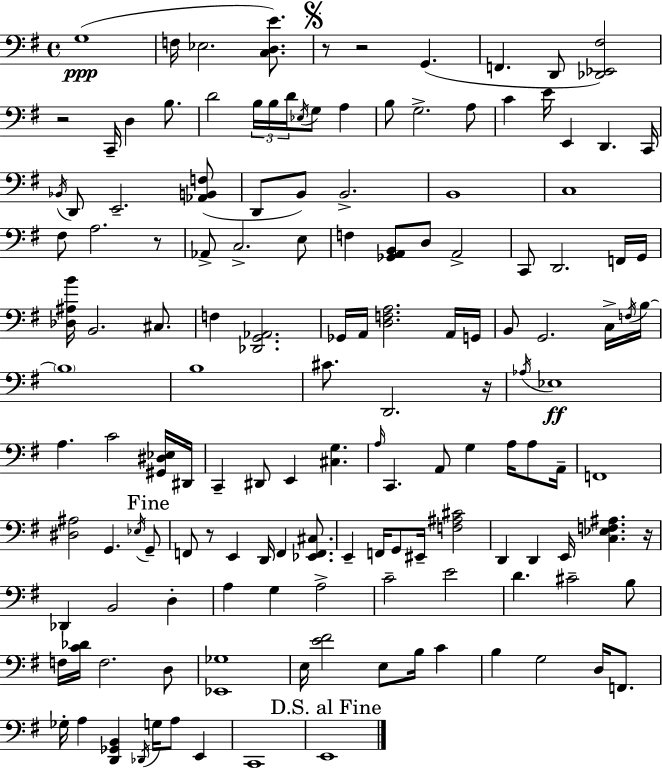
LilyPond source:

{
  \clef bass
  \time 4/4
  \defaultTimeSignature
  \key e \minor
  g1(\ppp | f16 ees2. <c d e'>8.) | \mark \markup { \musicglyph "scripts.segno" } r8 r2 g,4.( | f,4. d,8 <des, ees, fis>2) | \break r2 c,16-- d4 b8. | d'2 \tuplet 3/2 { b16 b16 d'16 } \acciaccatura { ees16 } g8 a4 | b8 g2.-> a8 | c'4 e'16 e,4 d,4. c,16 | \break \acciaccatura { bes,16 } d,8 e,2.-- <aes, b, f>8( | d,8 b,8) b,2.-> | b,1 | c1 | \break fis8 a2. r8 | aes,8-> c2.-> e8 | f4 <ges, a, b,>8 d8 a,2-> | c,8 d,2. f,16 g,16 | \break <des ais b'>16 b,2. cis8. | f4 <des, g, aes,>2. | ges,16 a,16 <d f a>2. a,16 g,16 | b,8 g,2. c16-> \acciaccatura { f16 } b16~ | \break \parenthesize b1 | b1 | cis'8. d,2. r16 | \acciaccatura { aes16 }\ff ees1 | \break a4. c'2 <gis, dis ees>16 dis,16 | c,4-- dis,8 e,4 <cis g>4. | \grace { a16 } c,4. a,8 g4 a16 a8 a,16-- | f,1 | \break <dis ais>2 g,4. \acciaccatura { ees16 } g,8-- | \once \override Score.RehearsalMark.break-visibility = #begin-of-line-invisible \once \override Score.RehearsalMark.self-alignment-X = #RIGHT \mark "Fine" f,8 r8 e,4 d,16 f,4 <ees, f, cis>8. | e,4-- f,16 g,8 eis,16-- <f ais cis'>2 | d,4 d,4 e,16 <c ees f ais>4. r16 | \break des,4 b,2 d4-. | a4 g4 a2-> | c'2-- e'2 | d'4. cis'2-- b8 | \break f16 <c' des'>16 f2. d8 | <ees, ges>1 | e16 <e' fis'>2 e8 b16 c'4 | b4 g2 d16 f,8. | \break ges16-. a4 <d, ges, b,>4 \acciaccatura { des,16 } g16 a8 e,4 | c,1 | e,1 | \once \override Score.RehearsalMark.break-visibility = #begin-of-line-invisible \once \override Score.RehearsalMark.self-alignment-X = #RIGHT \mark "D.S. al Fine" \bar "|."
}